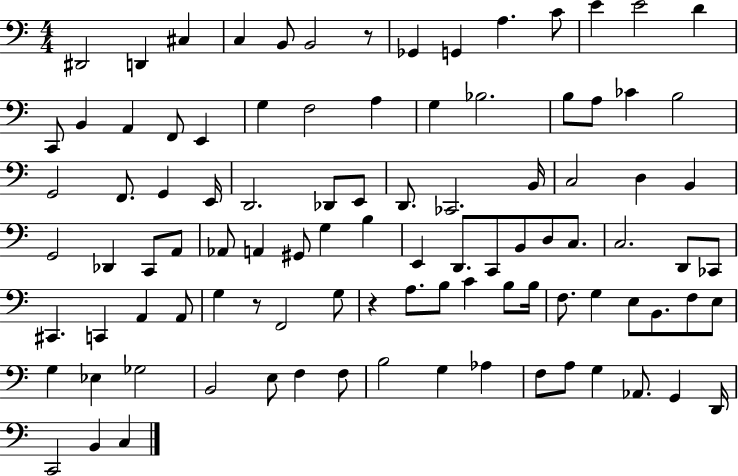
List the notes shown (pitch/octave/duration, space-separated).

D#2/h D2/q C#3/q C3/q B2/e B2/h R/e Gb2/q G2/q A3/q. C4/e E4/q E4/h D4/q C2/e B2/q A2/q F2/e E2/q G3/q F3/h A3/q G3/q Bb3/h. B3/e A3/e Cb4/q B3/h G2/h F2/e. G2/q E2/s D2/h. Db2/e E2/e D2/e. Cb2/h. B2/s C3/h D3/q B2/q G2/h Db2/q C2/e A2/e Ab2/e A2/q G#2/e G3/q B3/q E2/q D2/e. C2/e B2/e D3/e C3/e. C3/h. D2/e Cb2/e C#2/q. C2/q A2/q A2/e G3/q R/e F2/h G3/e R/q A3/e. B3/e C4/q B3/e B3/s F3/e. G3/q E3/e B2/e. F3/e E3/e G3/q Eb3/q Gb3/h B2/h E3/e F3/q F3/e B3/h G3/q Ab3/q F3/e A3/e G3/q Ab2/e. G2/q D2/s C2/h B2/q C3/q